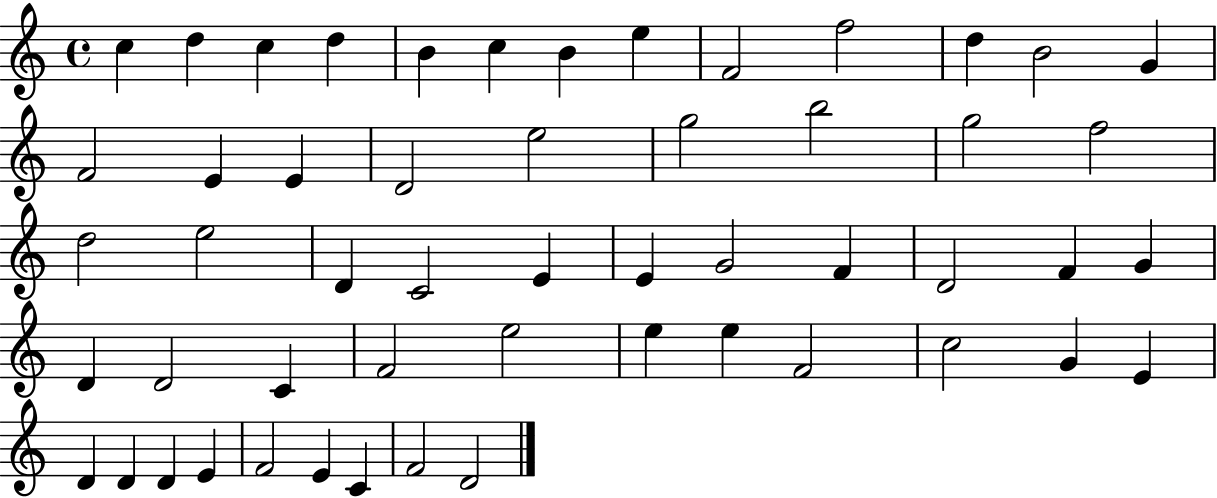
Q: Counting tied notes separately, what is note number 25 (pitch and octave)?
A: D4